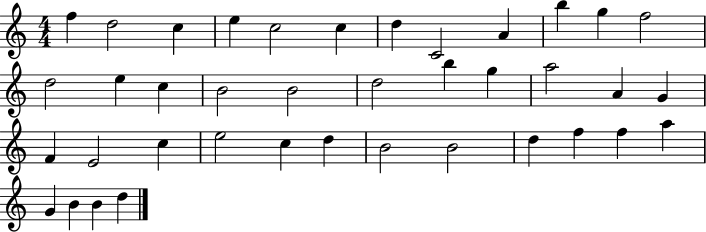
F5/q D5/h C5/q E5/q C5/h C5/q D5/q C4/h A4/q B5/q G5/q F5/h D5/h E5/q C5/q B4/h B4/h D5/h B5/q G5/q A5/h A4/q G4/q F4/q E4/h C5/q E5/h C5/q D5/q B4/h B4/h D5/q F5/q F5/q A5/q G4/q B4/q B4/q D5/q